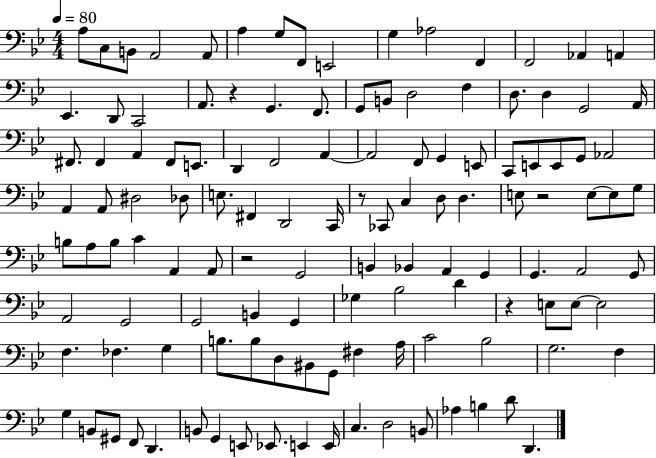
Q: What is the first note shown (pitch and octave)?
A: A3